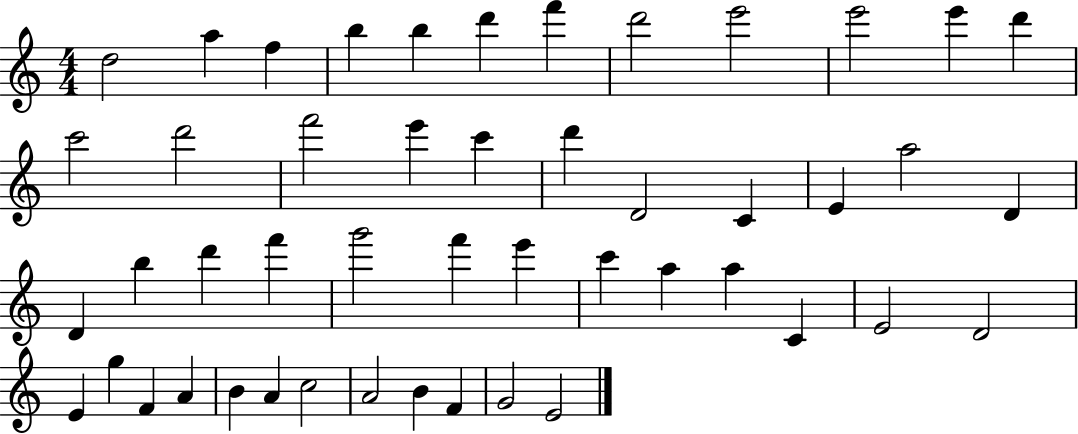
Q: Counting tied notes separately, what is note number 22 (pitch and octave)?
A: A5